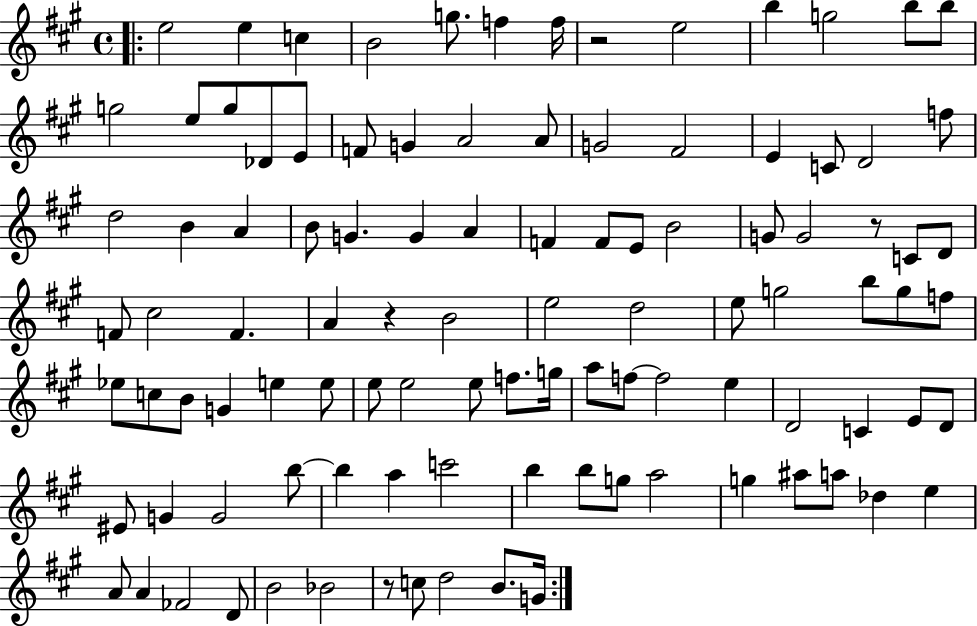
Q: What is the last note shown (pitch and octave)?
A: G4